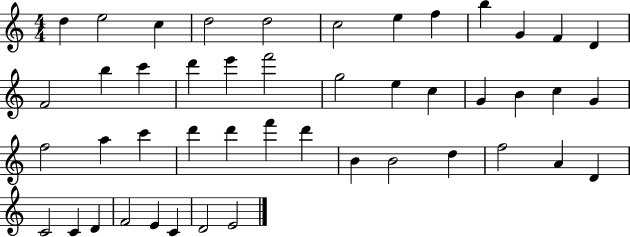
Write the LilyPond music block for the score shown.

{
  \clef treble
  \numericTimeSignature
  \time 4/4
  \key c \major
  d''4 e''2 c''4 | d''2 d''2 | c''2 e''4 f''4 | b''4 g'4 f'4 d'4 | \break f'2 b''4 c'''4 | d'''4 e'''4 f'''2 | g''2 e''4 c''4 | g'4 b'4 c''4 g'4 | \break f''2 a''4 c'''4 | d'''4 d'''4 f'''4 d'''4 | b'4 b'2 d''4 | f''2 a'4 d'4 | \break c'2 c'4 d'4 | f'2 e'4 c'4 | d'2 e'2 | \bar "|."
}